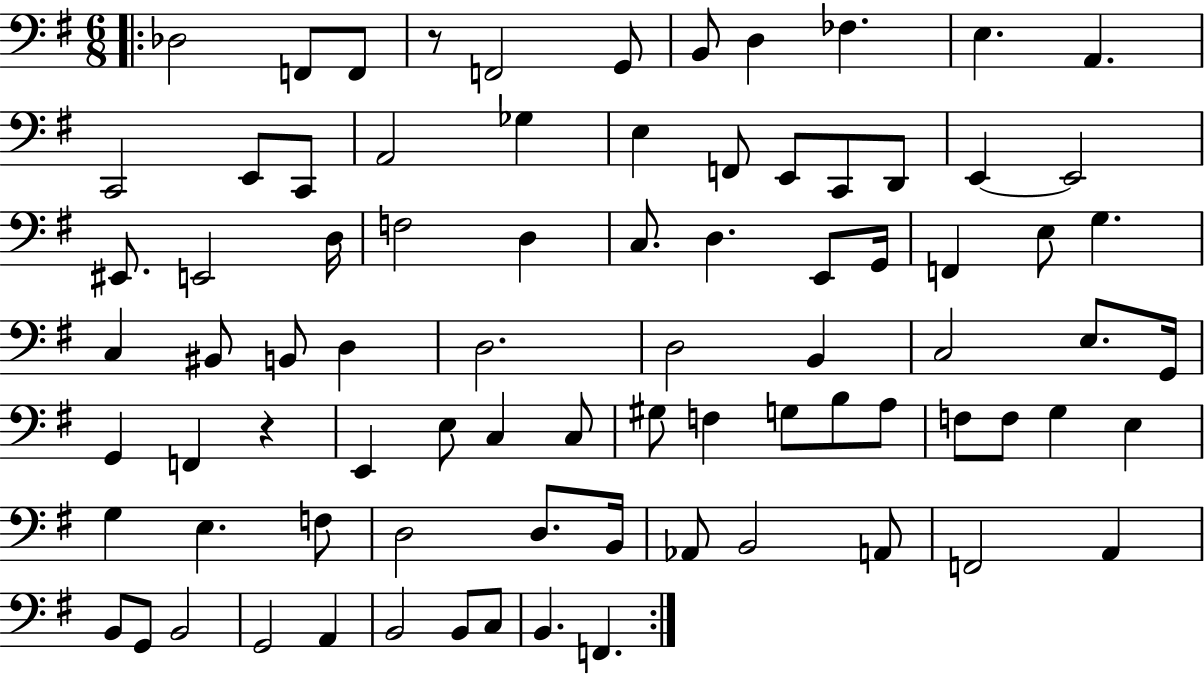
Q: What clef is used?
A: bass